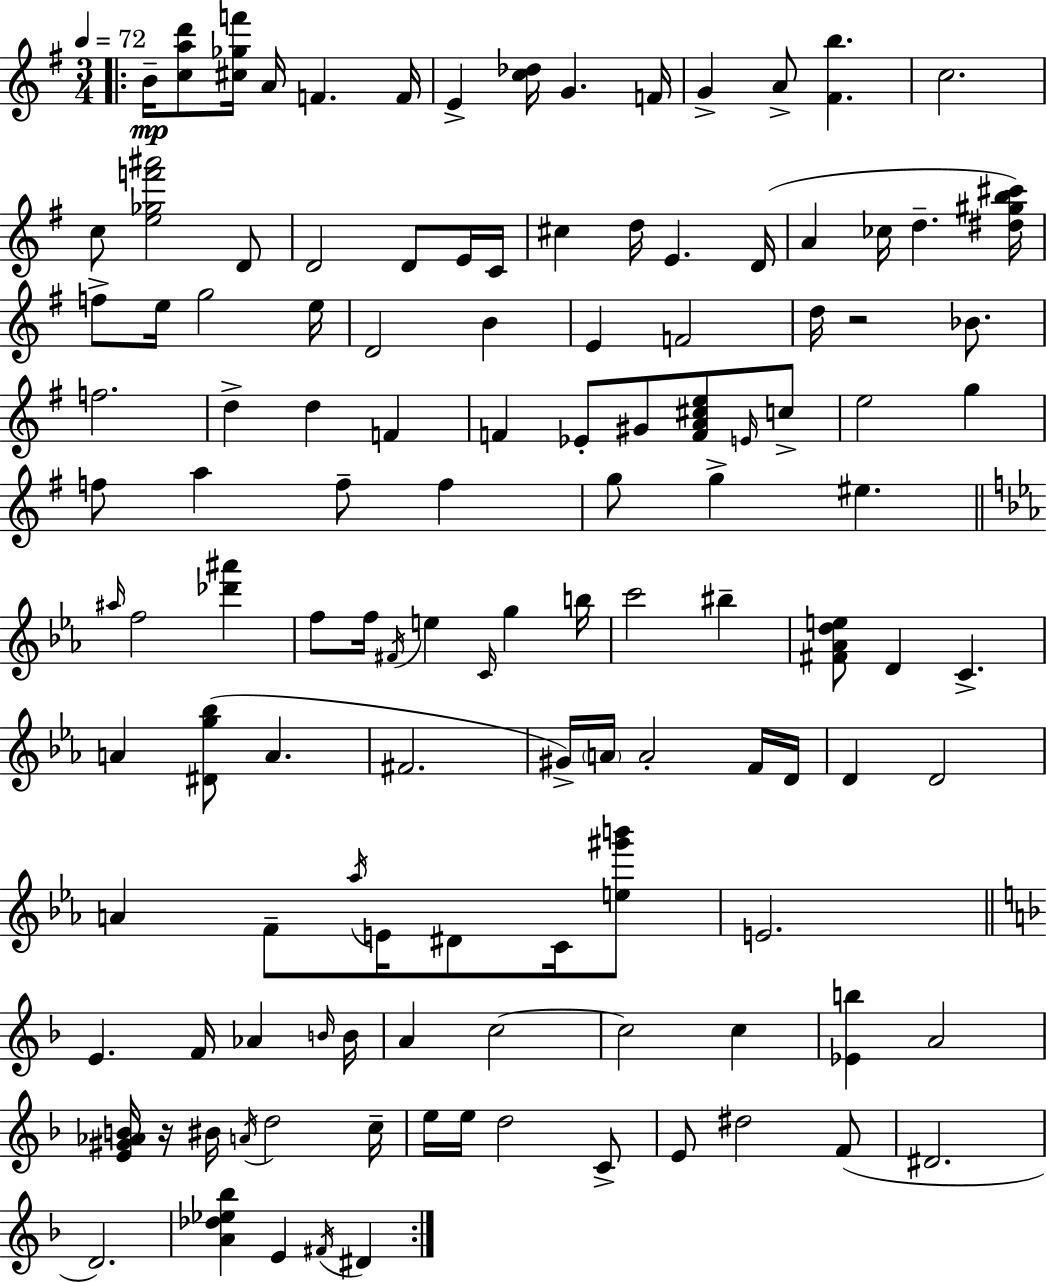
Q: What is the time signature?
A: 3/4